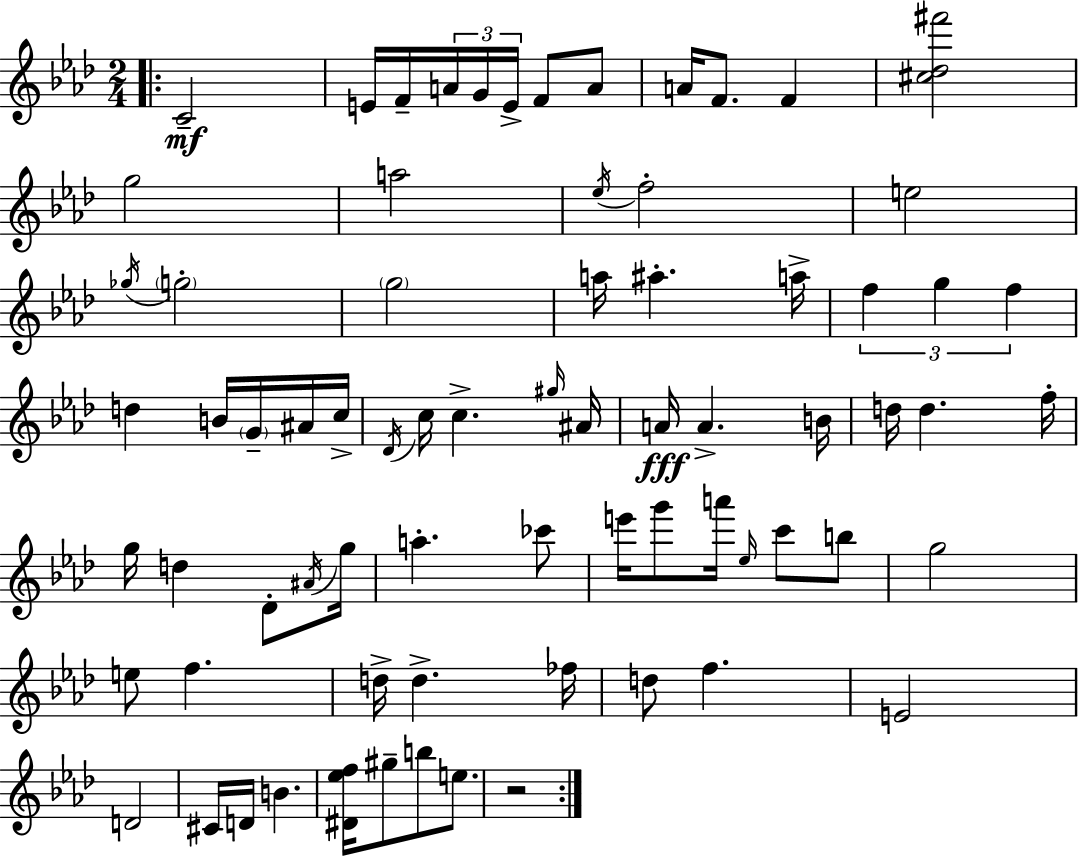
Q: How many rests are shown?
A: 1